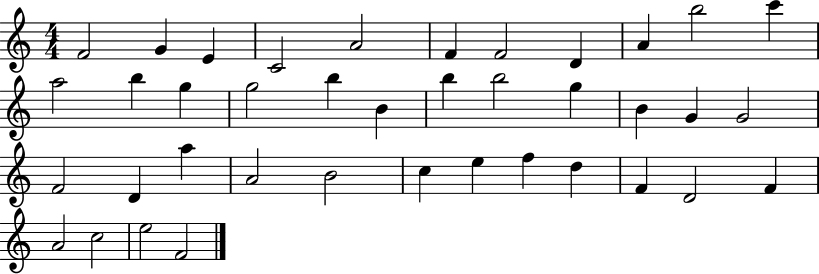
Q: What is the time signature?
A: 4/4